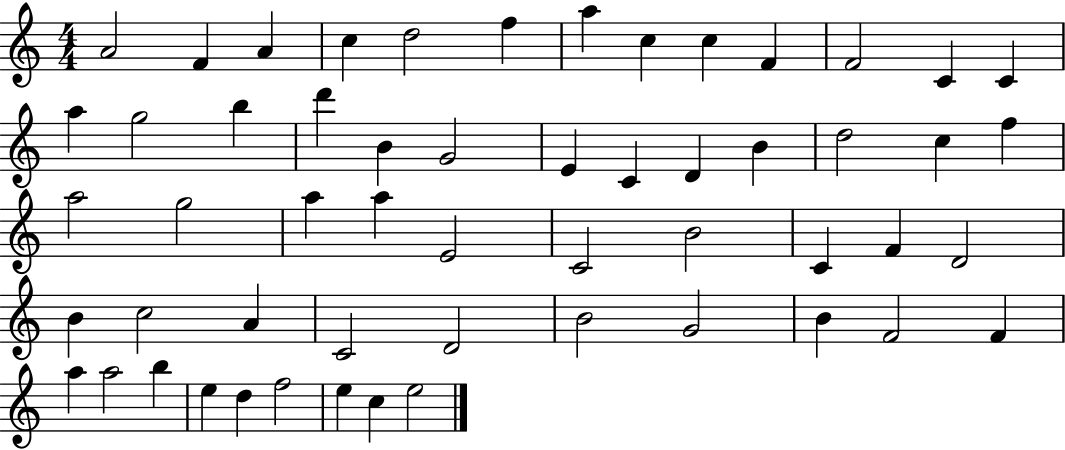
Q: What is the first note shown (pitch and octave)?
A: A4